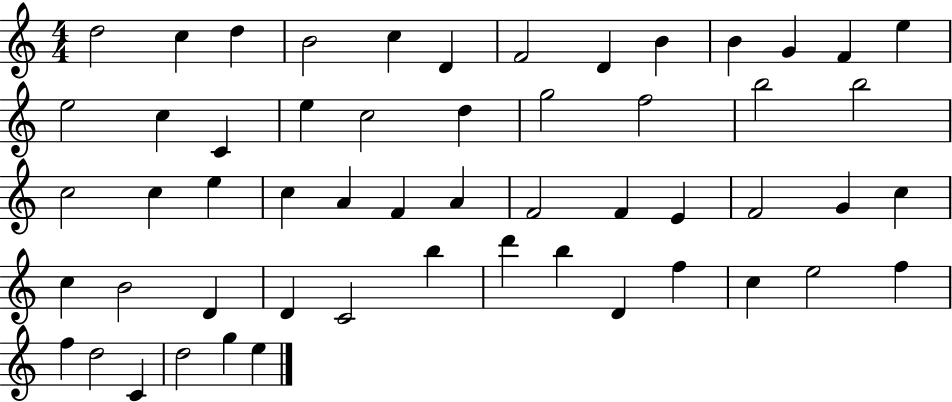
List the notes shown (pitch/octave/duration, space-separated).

D5/h C5/q D5/q B4/h C5/q D4/q F4/h D4/q B4/q B4/q G4/q F4/q E5/q E5/h C5/q C4/q E5/q C5/h D5/q G5/h F5/h B5/h B5/h C5/h C5/q E5/q C5/q A4/q F4/q A4/q F4/h F4/q E4/q F4/h G4/q C5/q C5/q B4/h D4/q D4/q C4/h B5/q D6/q B5/q D4/q F5/q C5/q E5/h F5/q F5/q D5/h C4/q D5/h G5/q E5/q